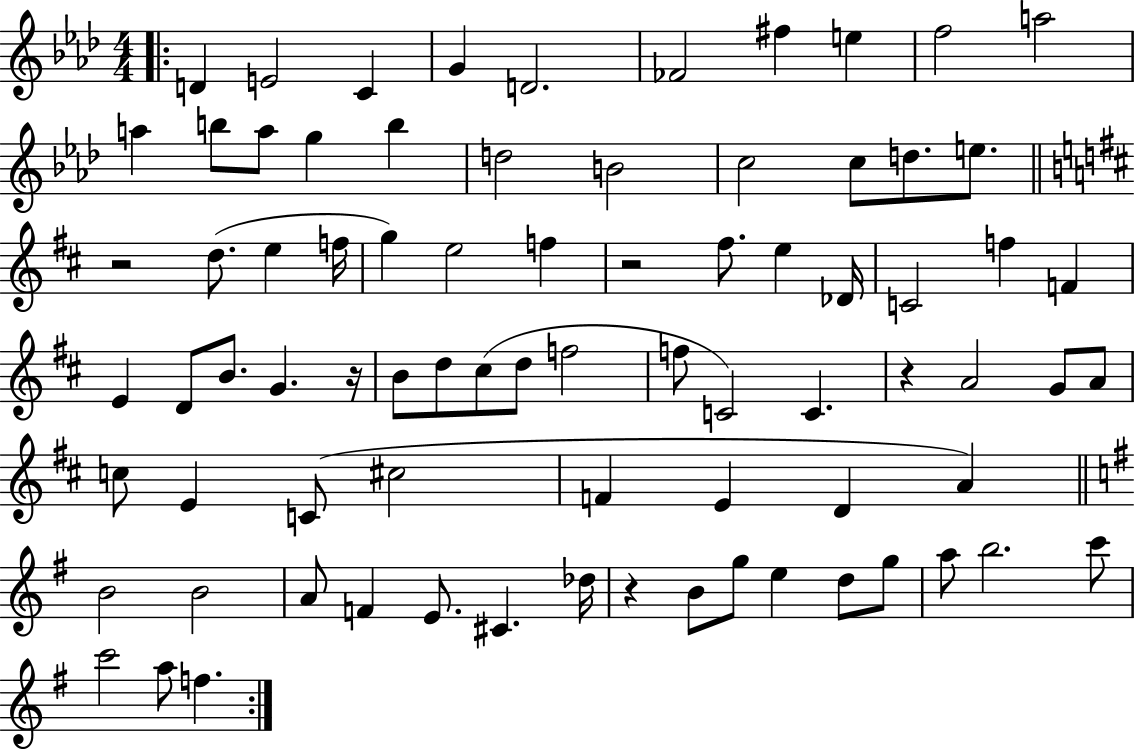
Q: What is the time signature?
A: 4/4